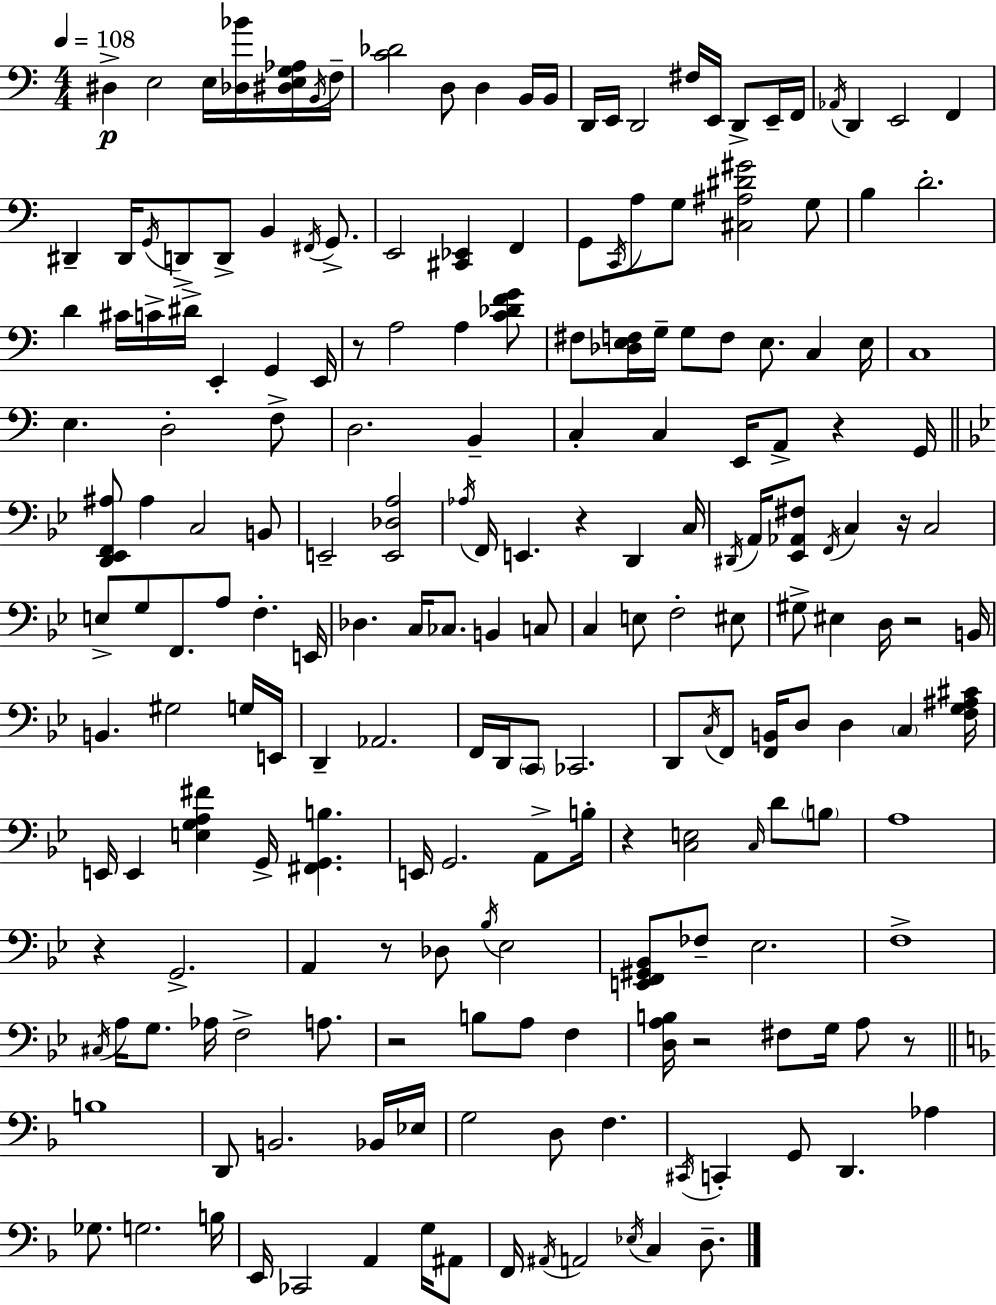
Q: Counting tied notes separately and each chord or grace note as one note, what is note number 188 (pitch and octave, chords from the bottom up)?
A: C3